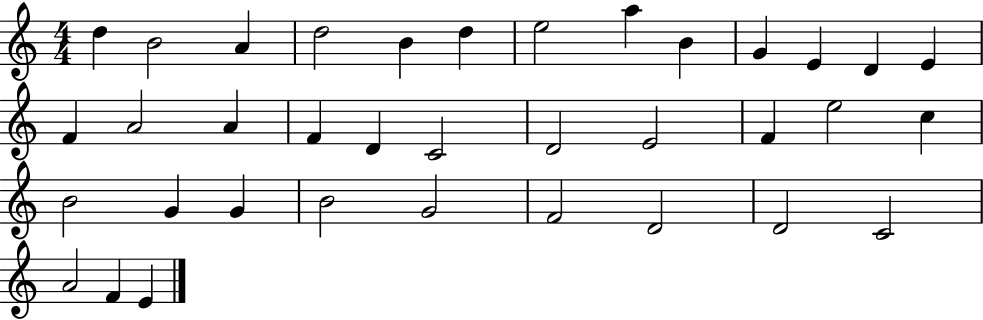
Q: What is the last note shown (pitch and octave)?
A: E4